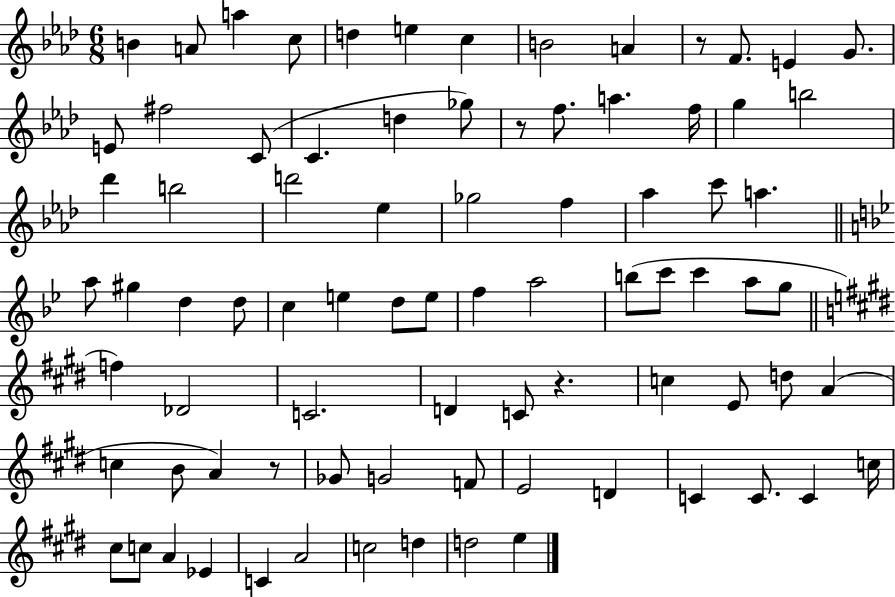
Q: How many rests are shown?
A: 4